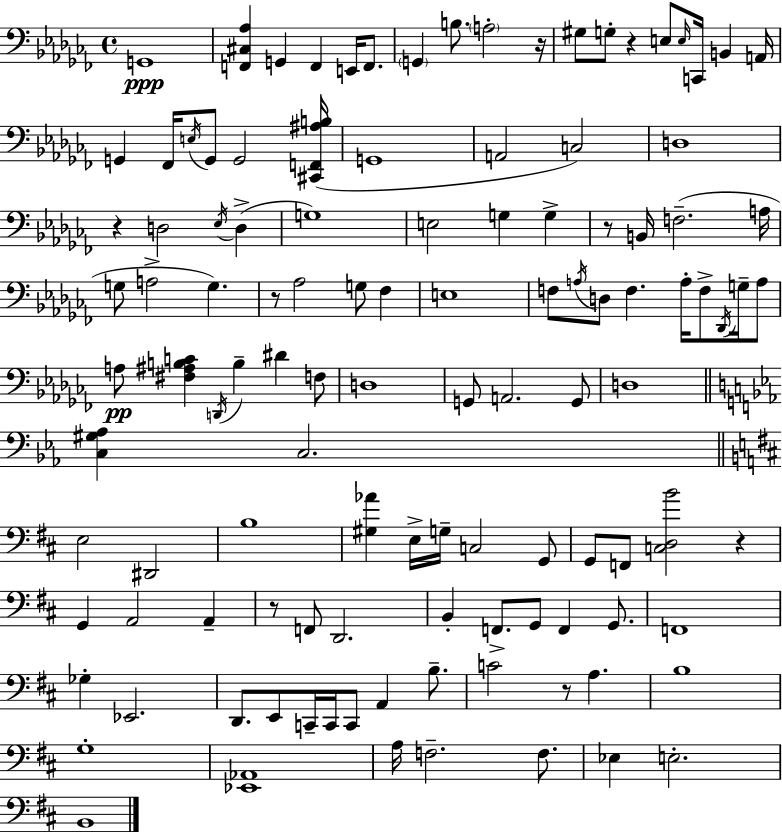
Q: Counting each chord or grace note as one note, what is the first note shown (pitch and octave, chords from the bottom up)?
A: G2